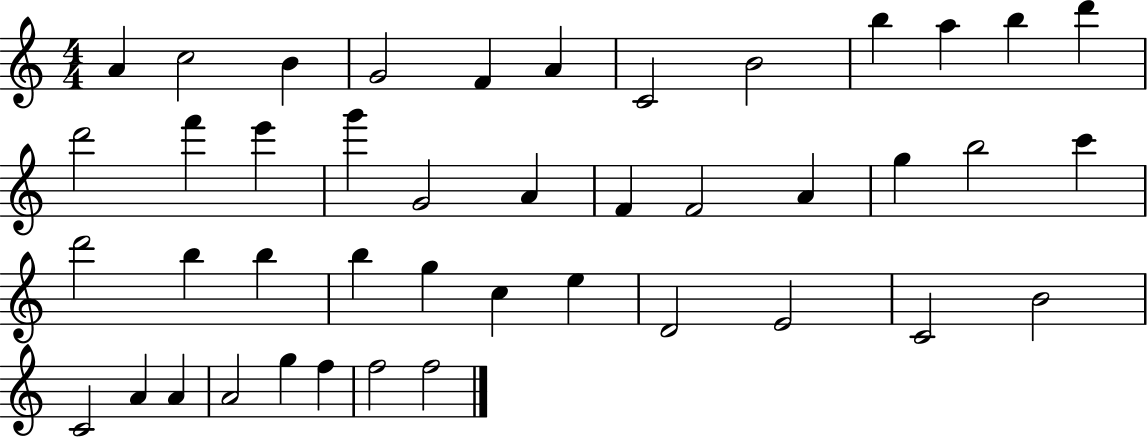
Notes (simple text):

A4/q C5/h B4/q G4/h F4/q A4/q C4/h B4/h B5/q A5/q B5/q D6/q D6/h F6/q E6/q G6/q G4/h A4/q F4/q F4/h A4/q G5/q B5/h C6/q D6/h B5/q B5/q B5/q G5/q C5/q E5/q D4/h E4/h C4/h B4/h C4/h A4/q A4/q A4/h G5/q F5/q F5/h F5/h